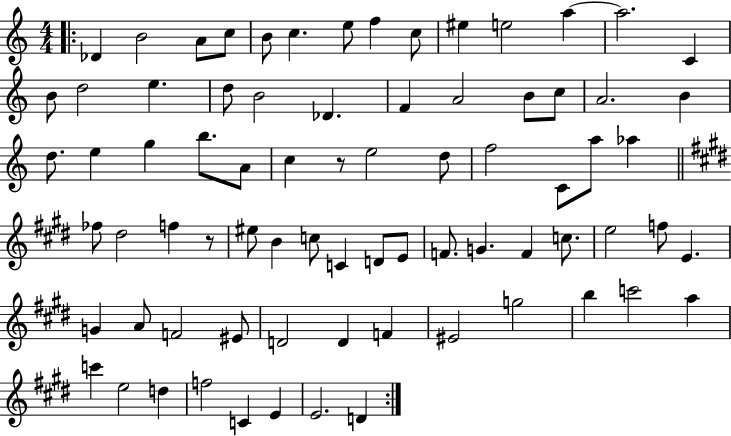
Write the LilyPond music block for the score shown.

{
  \clef treble
  \numericTimeSignature
  \time 4/4
  \key c \major
  \repeat volta 2 { \bar ".|:" des'4 b'2 a'8 c''8 | b'8 c''4. e''8 f''4 c''8 | eis''4 e''2 a''4~ | a''2. c'4 | \break b'8 d''2 e''4. | d''8 b'2 des'4. | f'4 a'2 b'8 c''8 | a'2. b'4 | \break d''8. e''4 g''4 b''8. a'8 | c''4 r8 e''2 d''8 | f''2 c'8 a''8 aes''4 | \bar "||" \break \key e \major fes''8 dis''2 f''4 r8 | eis''8 b'4 c''8 c'4 d'8 e'8 | f'8. g'4. f'4 c''8. | e''2 f''8 e'4. | \break g'4 a'8 f'2 eis'8 | d'2 d'4 f'4 | eis'2 g''2 | b''4 c'''2 a''4 | \break c'''4 e''2 d''4 | f''2 c'4 e'4 | e'2. d'4 | }
}